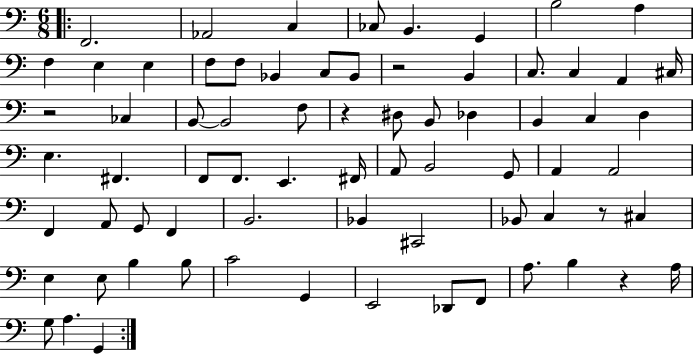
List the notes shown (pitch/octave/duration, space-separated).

F2/h. Ab2/h C3/q Cb3/e B2/q. G2/q B3/h A3/q F3/q E3/q E3/q F3/e F3/e Bb2/q C3/e Bb2/e R/h B2/q C3/e. C3/q A2/q C#3/s R/h Cb3/q B2/e B2/h F3/e R/q D#3/e B2/e Db3/q B2/q C3/q D3/q E3/q. F#2/q. F2/e F2/e. E2/q. F#2/s A2/e B2/h G2/e A2/q A2/h F2/q A2/e G2/e F2/q B2/h. Bb2/q C#2/h Bb2/e C3/q R/e C#3/q E3/q E3/e B3/q B3/e C4/h G2/q E2/h Db2/e F2/e A3/e. B3/q R/q A3/s G3/e A3/q. G2/q